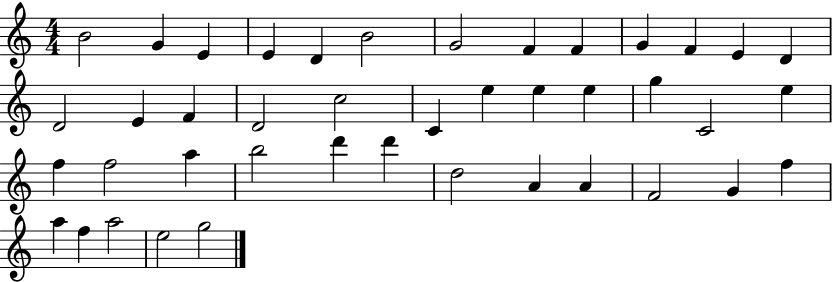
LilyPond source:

{
  \clef treble
  \numericTimeSignature
  \time 4/4
  \key c \major
  b'2 g'4 e'4 | e'4 d'4 b'2 | g'2 f'4 f'4 | g'4 f'4 e'4 d'4 | \break d'2 e'4 f'4 | d'2 c''2 | c'4 e''4 e''4 e''4 | g''4 c'2 e''4 | \break f''4 f''2 a''4 | b''2 d'''4 d'''4 | d''2 a'4 a'4 | f'2 g'4 f''4 | \break a''4 f''4 a''2 | e''2 g''2 | \bar "|."
}